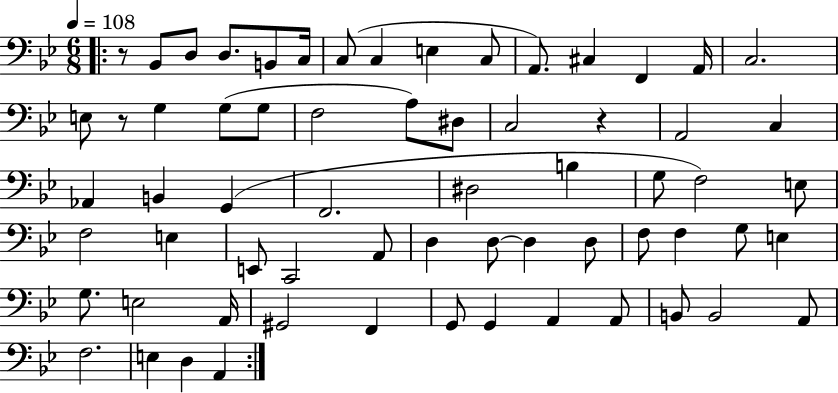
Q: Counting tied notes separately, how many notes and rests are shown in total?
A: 65